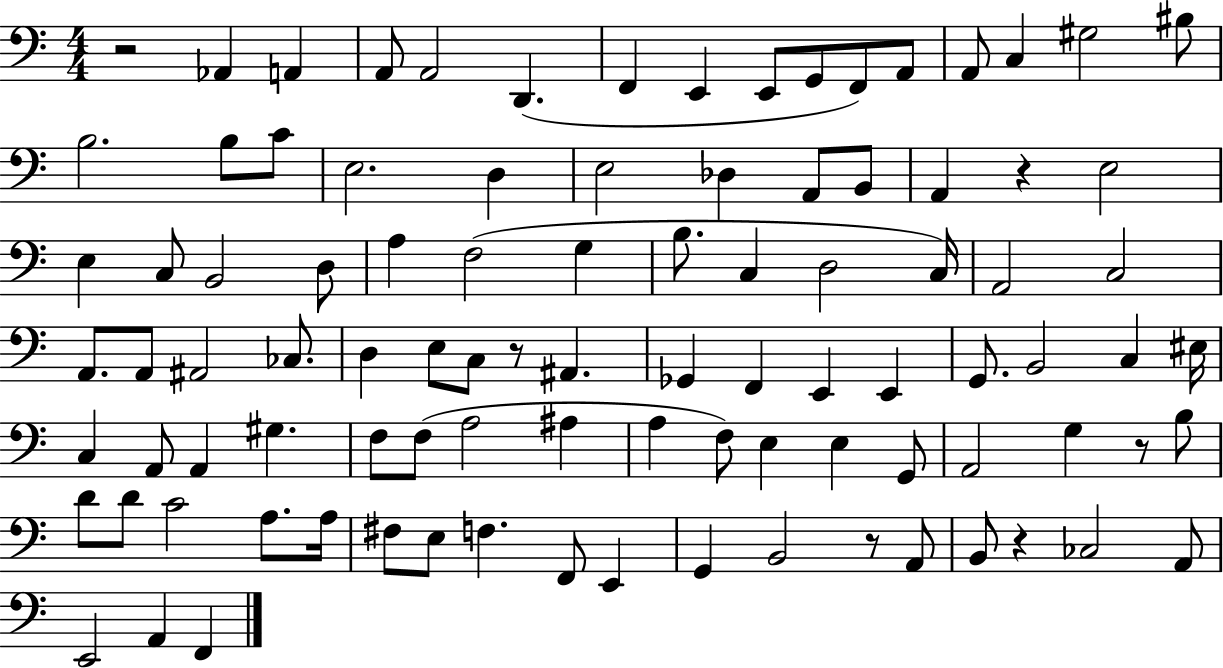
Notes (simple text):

R/h Ab2/q A2/q A2/e A2/h D2/q. F2/q E2/q E2/e G2/e F2/e A2/e A2/e C3/q G#3/h B#3/e B3/h. B3/e C4/e E3/h. D3/q E3/h Db3/q A2/e B2/e A2/q R/q E3/h E3/q C3/e B2/h D3/e A3/q F3/h G3/q B3/e. C3/q D3/h C3/s A2/h C3/h A2/e. A2/e A#2/h Cb3/e. D3/q E3/e C3/e R/e A#2/q. Gb2/q F2/q E2/q E2/q G2/e. B2/h C3/q E#3/s C3/q A2/e A2/q G#3/q. F3/e F3/e A3/h A#3/q A3/q F3/e E3/q E3/q G2/e A2/h G3/q R/e B3/e D4/e D4/e C4/h A3/e. A3/s F#3/e E3/e F3/q. F2/e E2/q G2/q B2/h R/e A2/e B2/e R/q Cb3/h A2/e E2/h A2/q F2/q